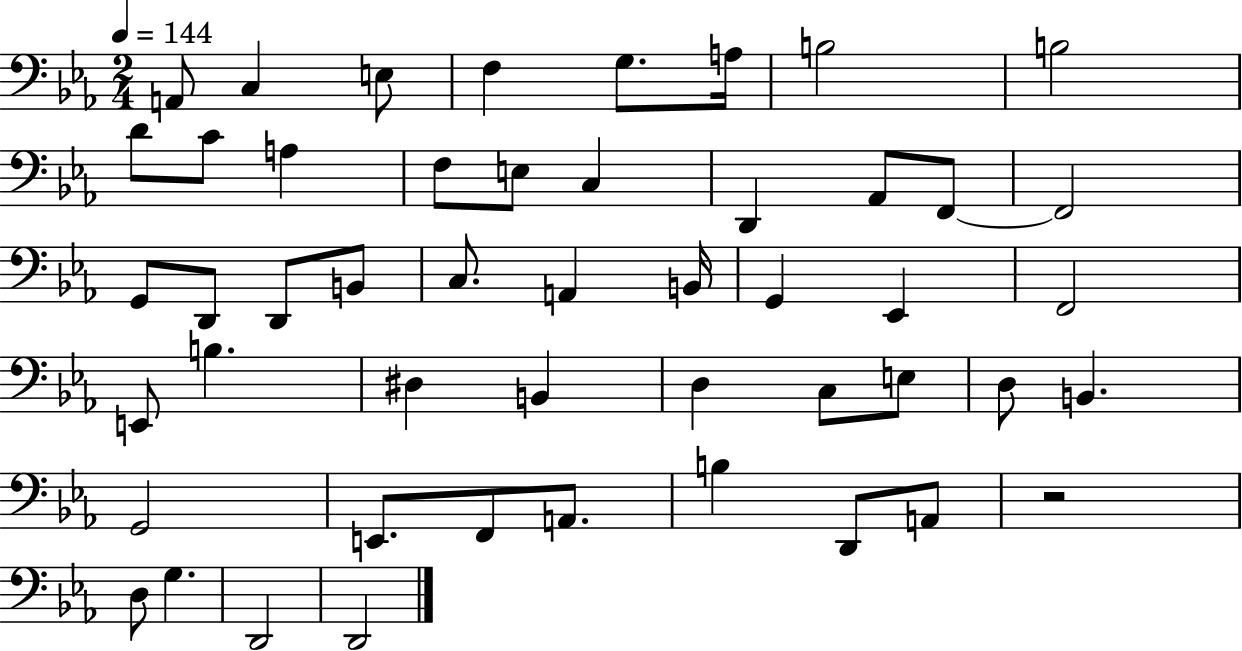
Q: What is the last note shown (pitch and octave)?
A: D2